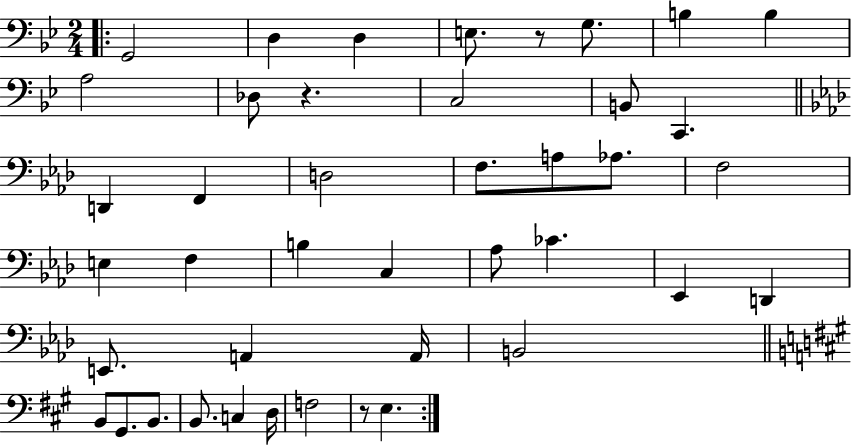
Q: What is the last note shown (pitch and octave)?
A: E3